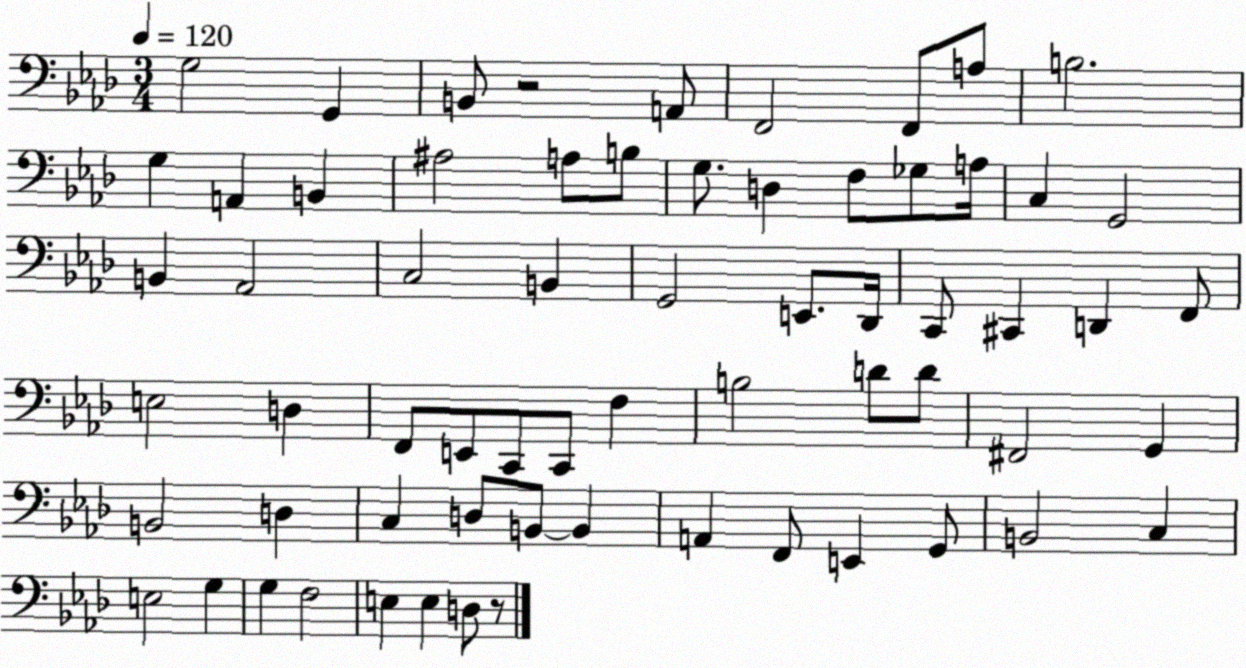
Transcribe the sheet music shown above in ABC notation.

X:1
T:
M:3/4
L:1/8
Q:1/4=120
K:Ab clef=bass
G,4 G,,2 | =B,, z4 =A,, | F,,4 F,, =A, | =B,6 |
G,2 =A,,2 =B,,2 | ^A,4 =A, =B, | G,3/2 =D,2 F, _G, =A,/2 | C,2 G,,4 |
=B,,2 A,,4 | C,4 =B,,2 | G,,4 =E,,3/2 D,,/2 | C,, ^C,,2 =D,,2 F,, |
=E,4 =D,2 | F,, =E,, C,, C,, F,2 | =B,4 =D =D | ^F,,4 G,,2 |
=B,,4 =D,2 | C,2 =D, =B,,- =B,,2 | =A,,2 F,, =E,,2 G,, | =B,,4 C,2 |
=E,4 G,2 | G,2 F,4 | =E,2 =E,2 =D, z |]